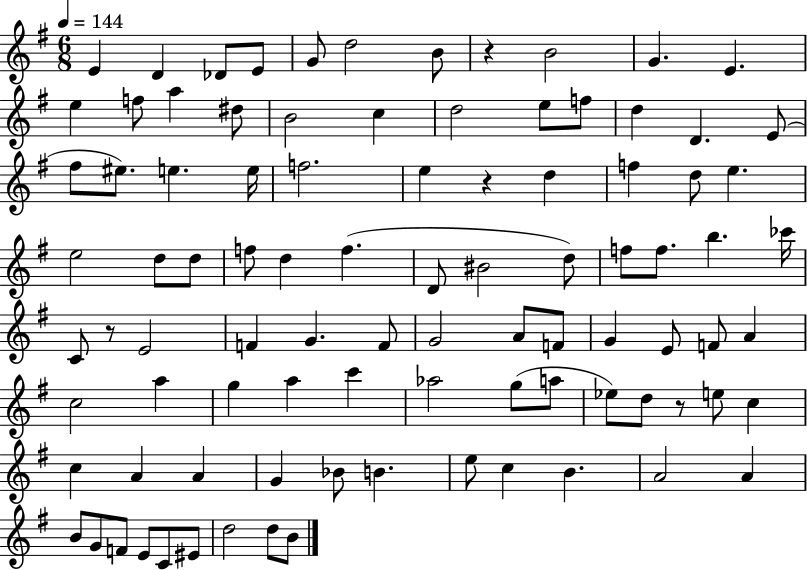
E4/q D4/q Db4/e E4/e G4/e D5/h B4/e R/q B4/h G4/q. E4/q. E5/q F5/e A5/q D#5/e B4/h C5/q D5/h E5/e F5/e D5/q D4/q. E4/e F#5/e E#5/e. E5/q. E5/s F5/h. E5/q R/q D5/q F5/q D5/e E5/q. E5/h D5/e D5/e F5/e D5/q F5/q. D4/e B#4/h D5/e F5/e F5/e. B5/q. Cb6/s C4/e R/e E4/h F4/q G4/q. F4/e G4/h A4/e F4/e G4/q E4/e F4/e A4/q C5/h A5/q G5/q A5/q C6/q Ab5/h G5/e A5/e Eb5/e D5/e R/e E5/e C5/q C5/q A4/q A4/q G4/q Bb4/e B4/q. E5/e C5/q B4/q. A4/h A4/q B4/e G4/e F4/e E4/e C4/e E#4/e D5/h D5/e B4/e